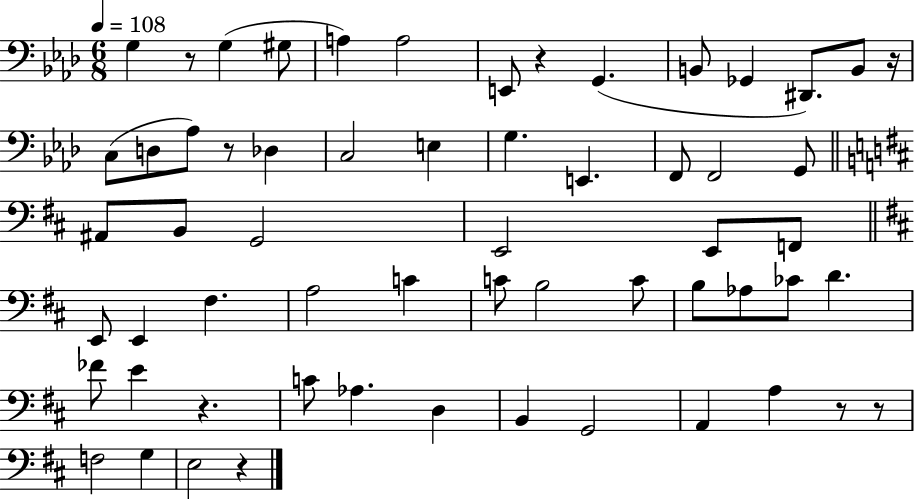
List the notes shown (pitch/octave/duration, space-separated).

G3/q R/e G3/q G#3/e A3/q A3/h E2/e R/q G2/q. B2/e Gb2/q D#2/e. B2/e R/s C3/e D3/e Ab3/e R/e Db3/q C3/h E3/q G3/q. E2/q. F2/e F2/h G2/e A#2/e B2/e G2/h E2/h E2/e F2/e E2/e E2/q F#3/q. A3/h C4/q C4/e B3/h C4/e B3/e Ab3/e Cb4/e D4/q. Fb4/e E4/q R/q. C4/e Ab3/q. D3/q B2/q G2/h A2/q A3/q R/e R/e F3/h G3/q E3/h R/q